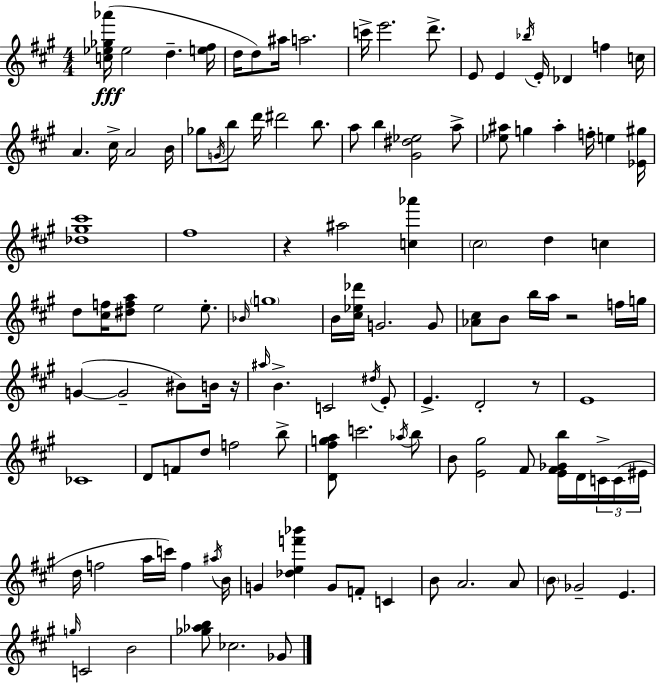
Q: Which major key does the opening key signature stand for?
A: A major